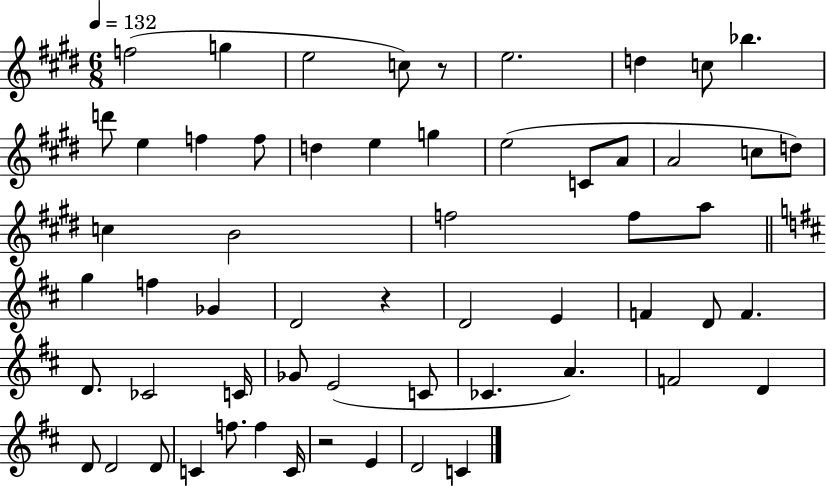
{
  \clef treble
  \numericTimeSignature
  \time 6/8
  \key e \major
  \tempo 4 = 132
  f''2( g''4 | e''2 c''8) r8 | e''2. | d''4 c''8 bes''4. | \break d'''8 e''4 f''4 f''8 | d''4 e''4 g''4 | e''2( c'8 a'8 | a'2 c''8 d''8) | \break c''4 b'2 | f''2 f''8 a''8 | \bar "||" \break \key d \major g''4 f''4 ges'4 | d'2 r4 | d'2 e'4 | f'4 d'8 f'4. | \break d'8. ces'2 c'16 | ges'8 e'2( c'8 | ces'4. a'4.) | f'2 d'4 | \break d'8 d'2 d'8 | c'4 f''8. f''4 c'16 | r2 e'4 | d'2 c'4 | \break \bar "|."
}